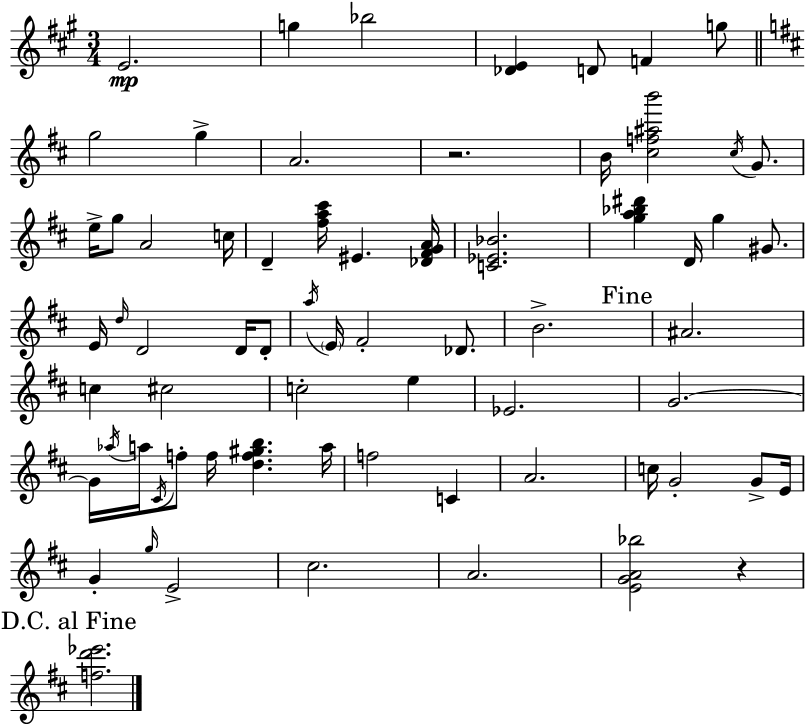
X:1
T:
M:3/4
L:1/8
K:A
!mp!E6 | =g2 _b4 | [_DE]2 =D =F2 =g ||
K:D
g4 !accent!g2 | A6 | z6 | B/2 [c=f^ab']4 {/c/2} G3/2 |
!accent!e/2 g A4 =c/2 | !tenuto!D2 [fac']/2 ^E3 [_DFGA]/2 | [=C_E_B]6 | [ga_b^d']2 =D/2 g2 ^G3/2 |
E/2 {d/2} D4 D/2 .D | {/a/2} E/2 .F4 _D3/2 | !accent!B6 "^Fine"| ^A6 |
=c2 ^c4 | .=c4 e2 | _E6 | G6- |
G/2 {/_a/2} =a/2 {/C/2} .=f =f/2 [d=f^gb]3 =a/2 | =f4 =C2 | A6 | =c/2 .G4 !accent!G E/2 |
.G2 {g/2} !accent!E4 | c6 | A6 | [EGA_b]4 z2 |
[=fd'_e']6 "^D.C. al Fine"|]